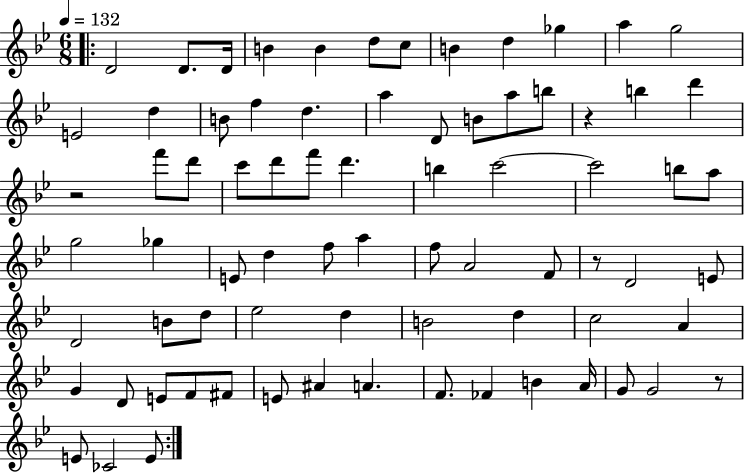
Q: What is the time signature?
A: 6/8